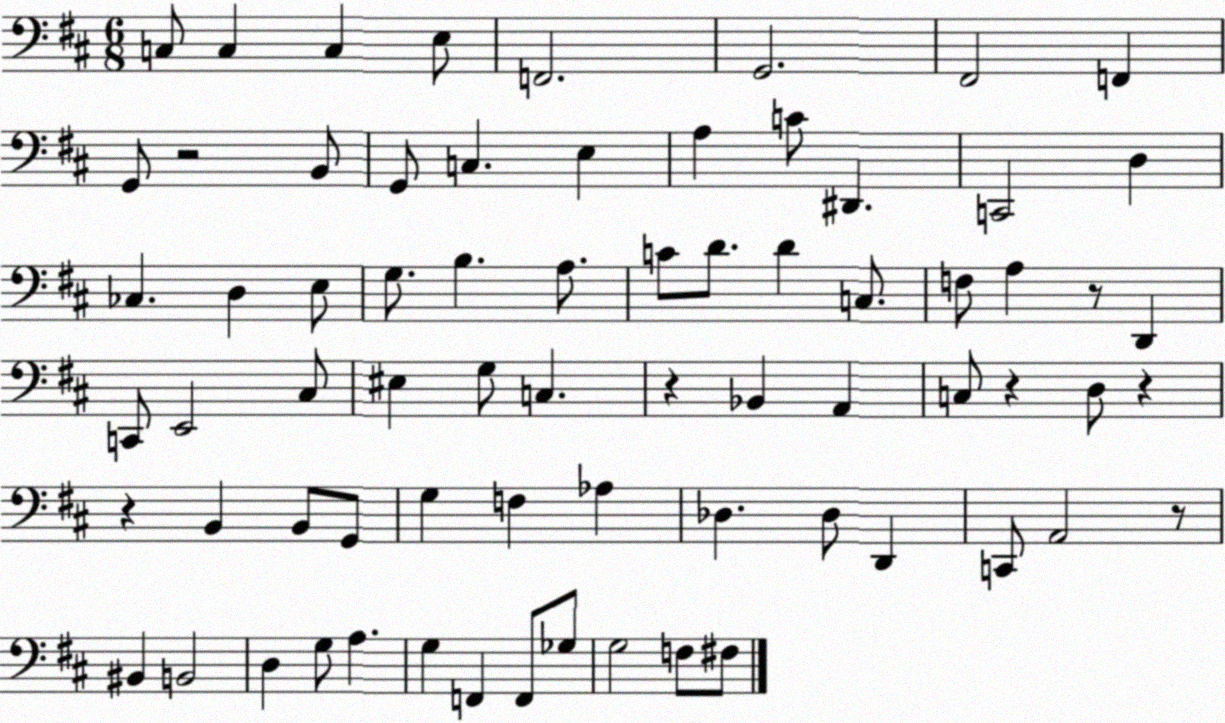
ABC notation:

X:1
T:
M:6/8
L:1/8
K:D clef=bass
=C, =C,2 =C,2 E, | =F,,6 | G,,6 | F,,4 =F,,2 |
G,, z4 B,, | G,, =C,3 E,2 | A,2 =C ^D,,3 | =C,,4 D,2 |
_C,3 D,2 E, | G,3/2 B,3 A,3/2 | =C D3/2 D2 =C,3/2 | =F, A,2 z D,,2 |
=C,, E,,4 ^C, | ^E,2 G, =C,3 | z2 _B,,2 A,,2 | =C, z2 D, z2 |
z2 B,,2 B,, G,, | G,2 =F,2 _A,2 | _D,3 _D, =D,,2 | =C,, A,,4 z |
^B,,2 =B,,4 | D,2 G, A,3 | G,2 =F,,2 =F,, _G, | G,4 =F, ^F, |]